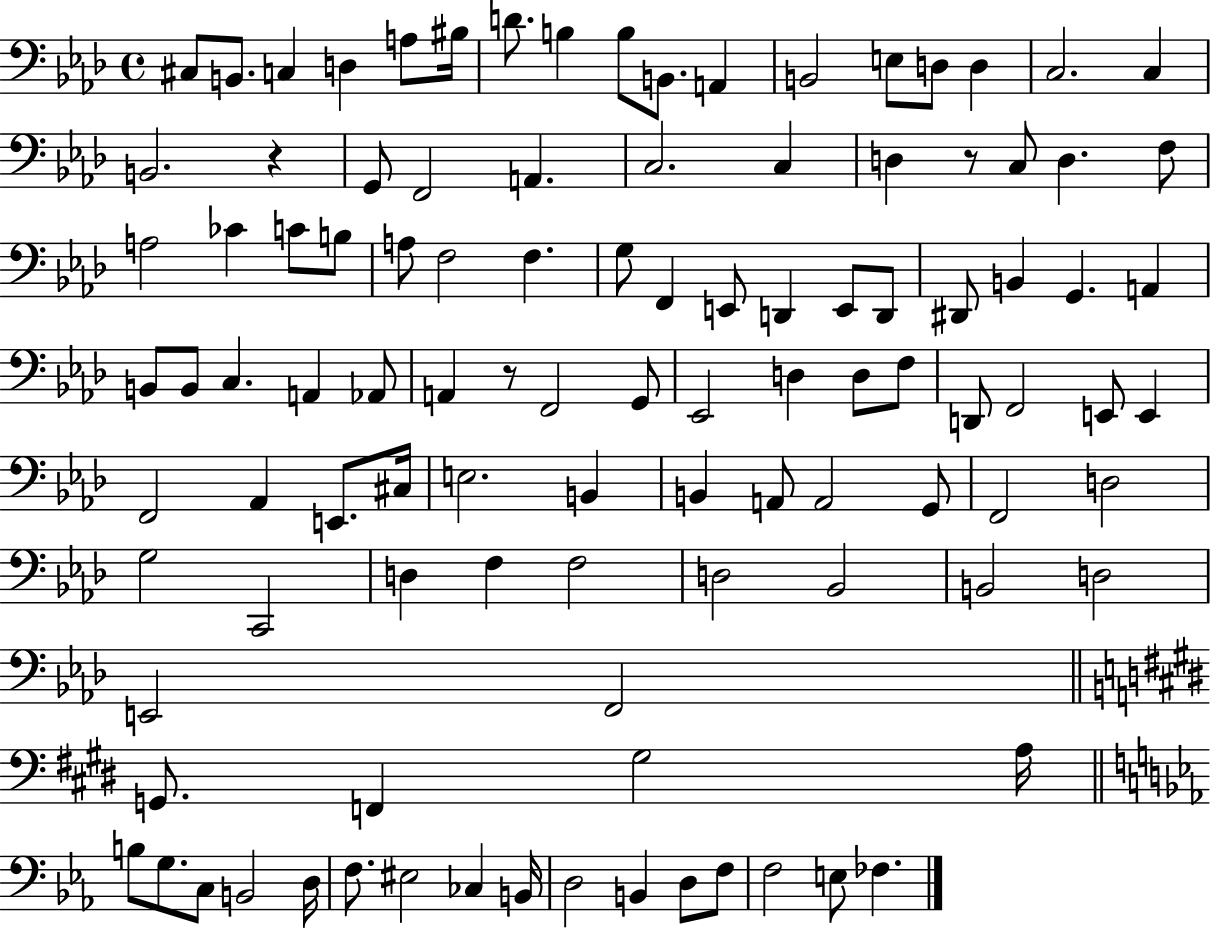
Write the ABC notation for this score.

X:1
T:
M:C
L:1/8
K:Ab clef=bass
^C, =B,,3/2 =C,2 =D,2 =A, ^B,/2 | =D3/2 =B,2 =B, =B,,3/2 =A,,2 | =B,,4 =E, =D, =D,2 | C,6 C,2 |
=B,,6 z2 | G,, F,,4 =A,,3 | C,6 C,2 | =D,2 z C, =D,3 F, |
=A,4 _C2 =C =B, | =A, F,4 F,3 | G, F,,2 =E,, =D,,2 =E,, =D,, | ^D,, =B,,2 G,,3 =A,,2 |
=B,, =B,, C,3 =A,,2 _A,, | =A,,2 z F,,4 G,, | E,,4 =D,2 =D, F, | =D,, F,,4 =E,, =E,,2 |
F,,4 A,,2 =E,,3/2 ^C,/2 | =E,6 =B,,2 | =B,,2 =A,, =A,,4 G,, | F,,4 =D,4 |
G,4 C,,4 | =D,2 F,2 F,4 | =D,4 B,,4 | =B,,4 =D,4 |
=E,,4 F,,4 ||
K:E clef=bass
=G,,3/2 =F,,2 ^G,4 A,/2 ||
K:Cm clef=bass
=B, G,3/2 C, =B,,4 D,/2 | F,3/2 ^E,4 _C,2 =B,,/2 | D,4 =B,,2 D, F, | F,4 =E, _F,3 |]